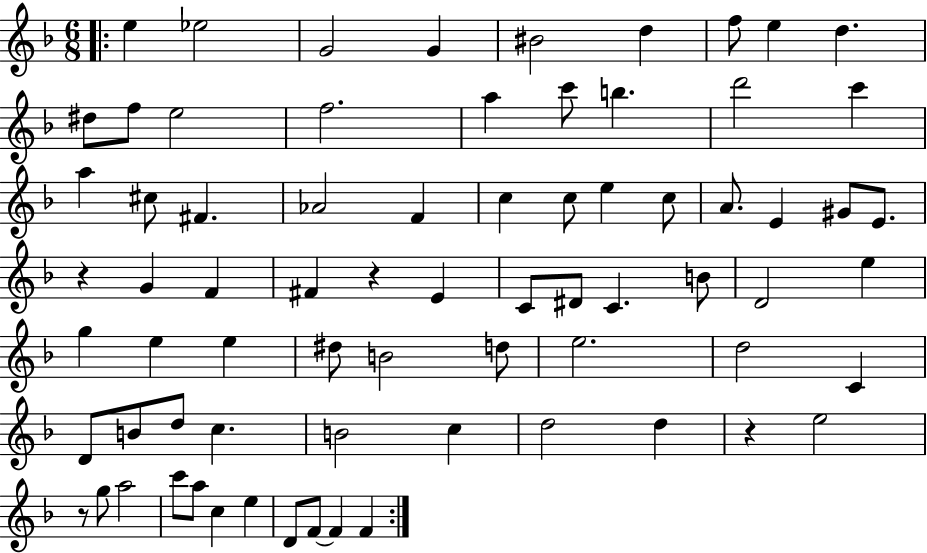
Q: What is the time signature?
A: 6/8